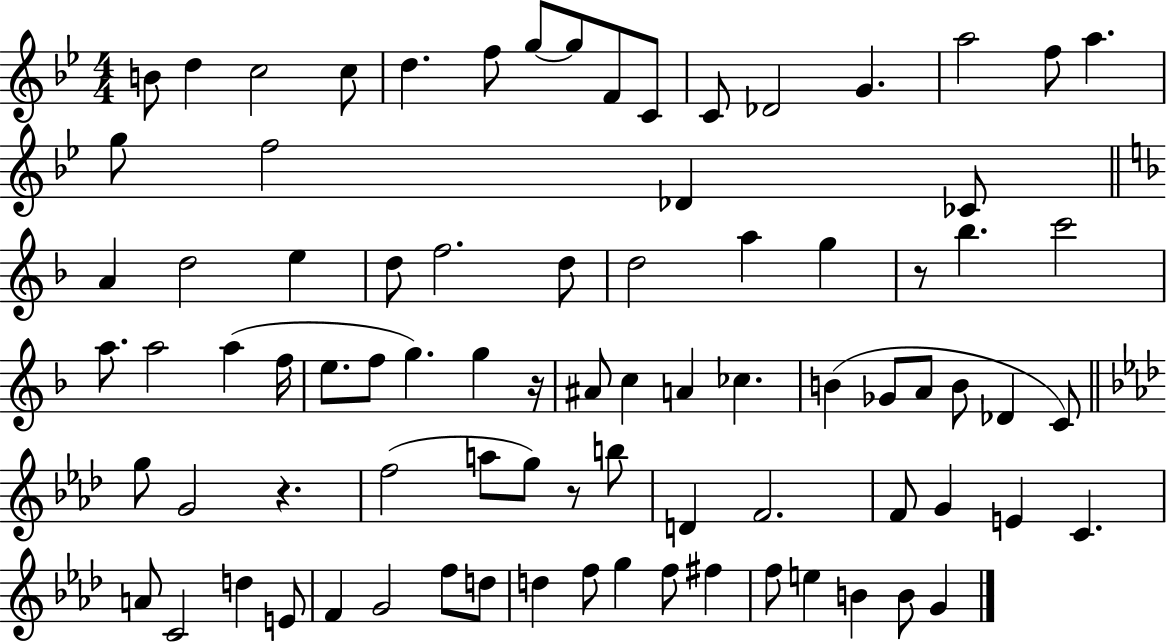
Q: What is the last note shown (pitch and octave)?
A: G4